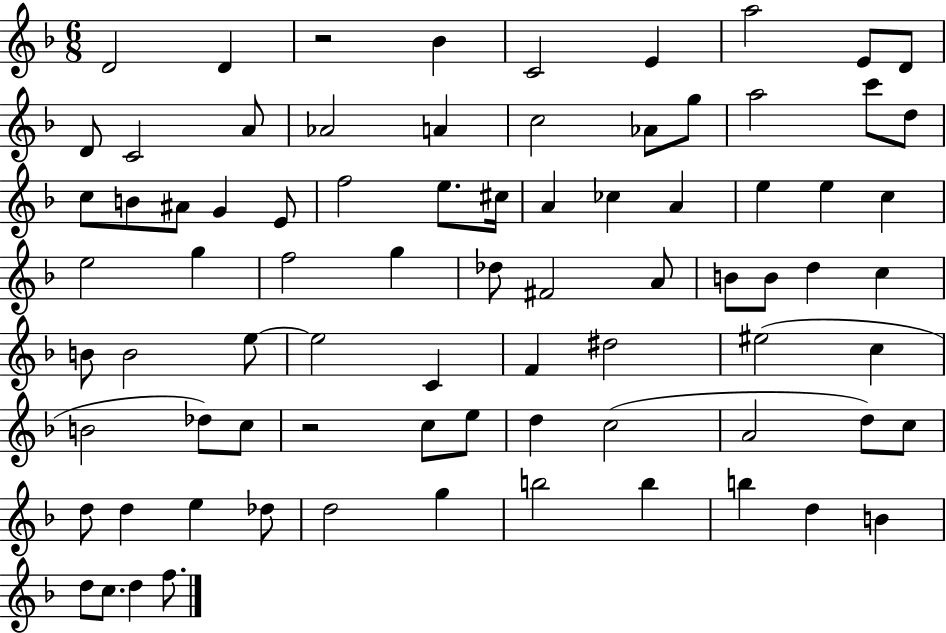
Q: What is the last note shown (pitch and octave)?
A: F5